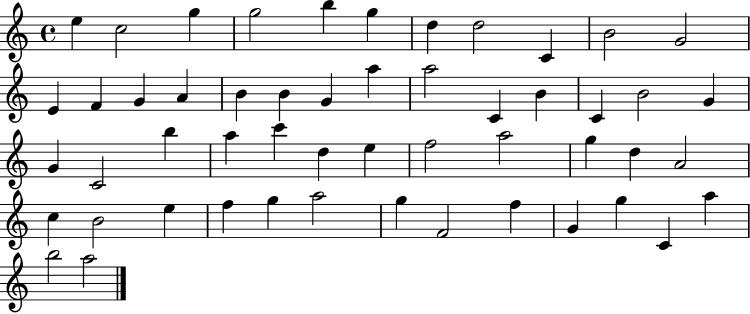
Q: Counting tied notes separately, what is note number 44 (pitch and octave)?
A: G5